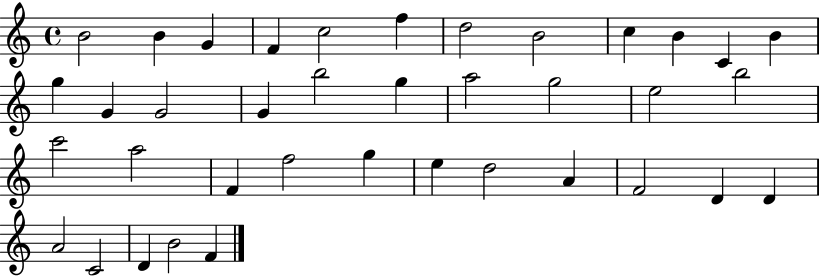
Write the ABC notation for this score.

X:1
T:
M:C
L:1/8
K:C
B4 B2 G2 | F2 c4 f2 | d4 B4 | c2 B2 C2 B2 |
g2 G2 G4 | G2 b4 g2 | a4 g4 | e4 b4 |
c'4 a4 | F2 f4 g2 | e2 d4 A2 | F4 D2 D2 |
A4 C4 | D2 B4 F2 |]